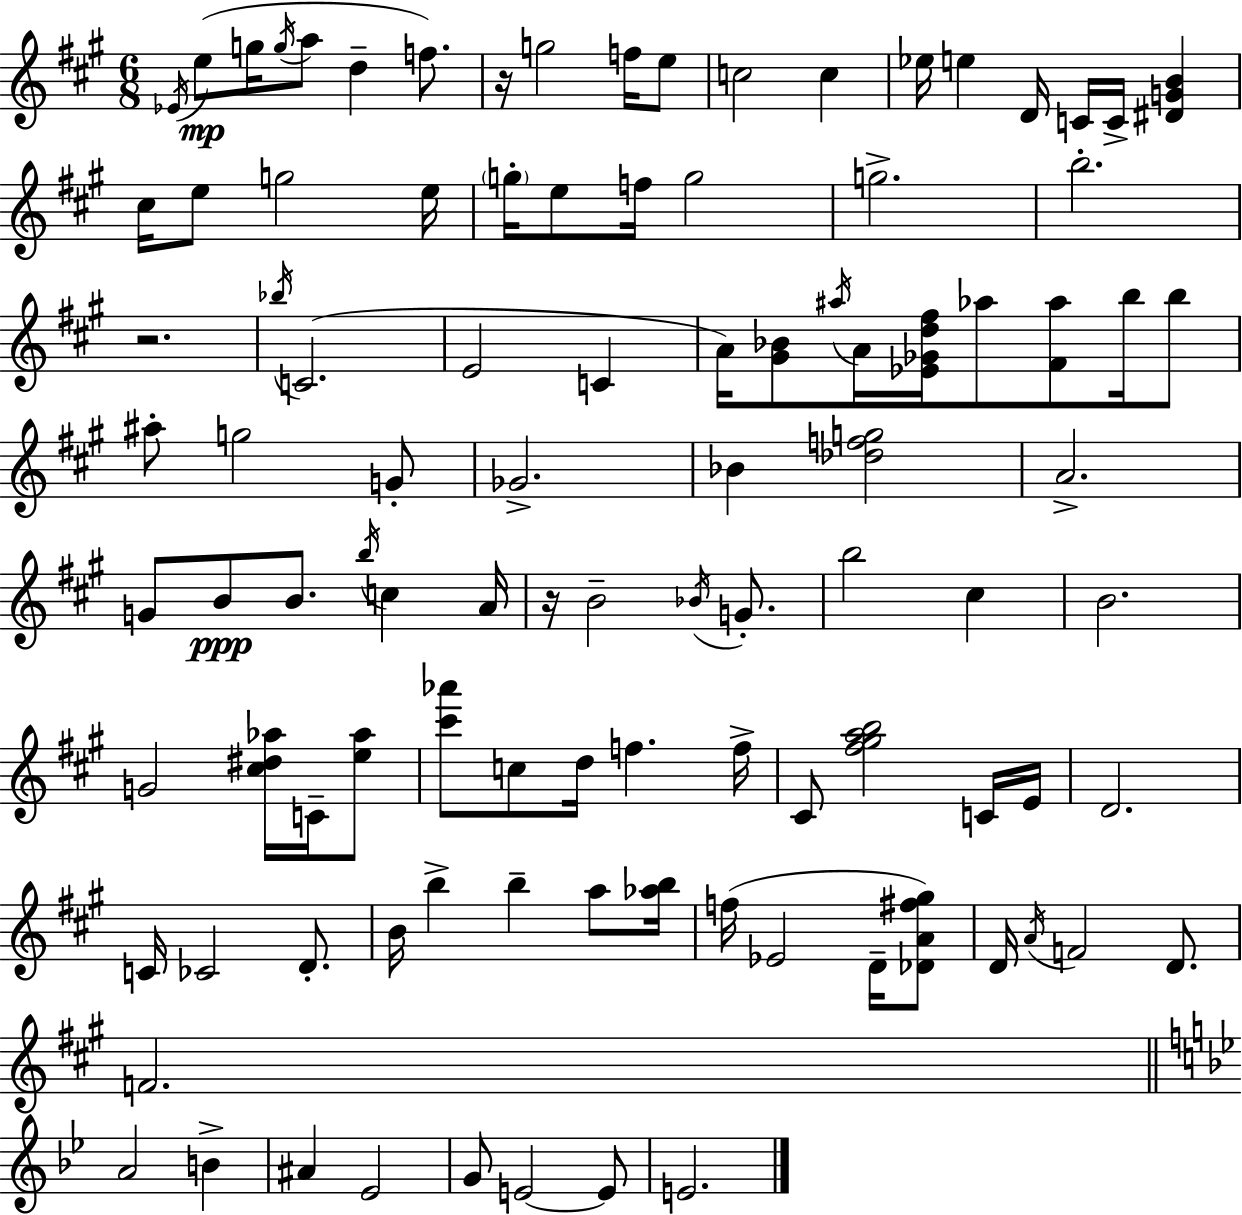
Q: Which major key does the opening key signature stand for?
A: A major